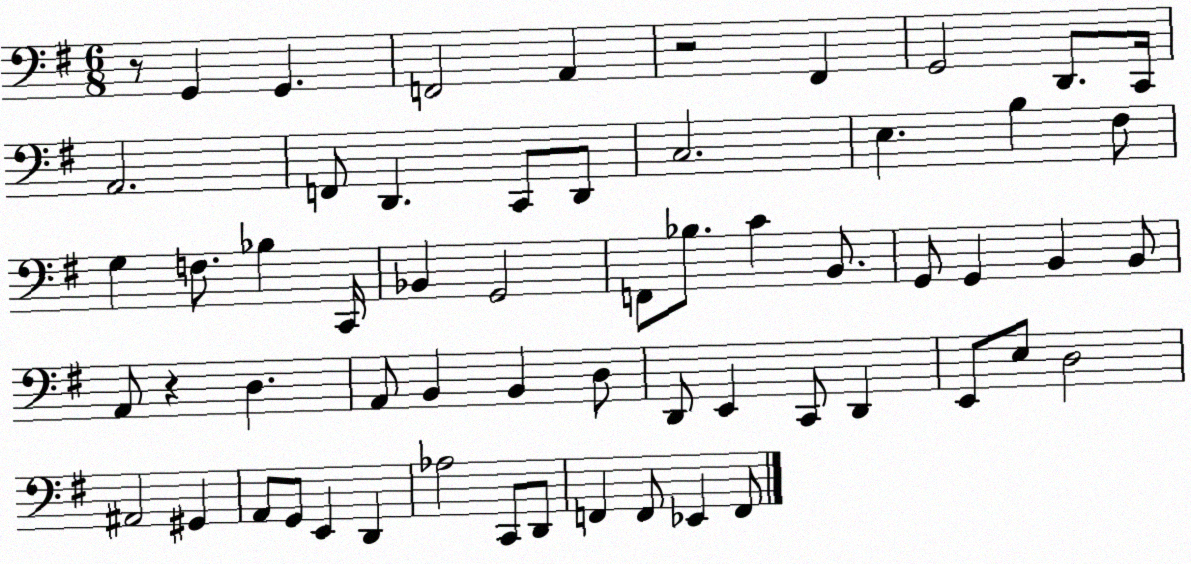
X:1
T:
M:6/8
L:1/8
K:G clef=bass
z G,,2 G,,3 | =F,,4 A,,2 | z4 F,,2 | G,,4 D,,3/2 C,,/2 |
A,,6 | =F,, D,,3 C,, D,, | C,6 | E,3 B,2 F, |
G,2 =F,3/2 _B,2 C,,/2 | _B,,2 G,,4 | =F,, _B,3/2 C2 =B,,3/2 | G,, G,,2 B,,2 B,, |
A,, z2 D,3 | A,, B,,2 B,,2 D, | D,, E,,2 C,, D,,2 | E,, E, D,4 |
^A,,4 ^G,,2 | A,, G,, E,,2 D,,2 | _A,4 C,, D,, | =F,,2 =F,, _E,,2 =F,, |]